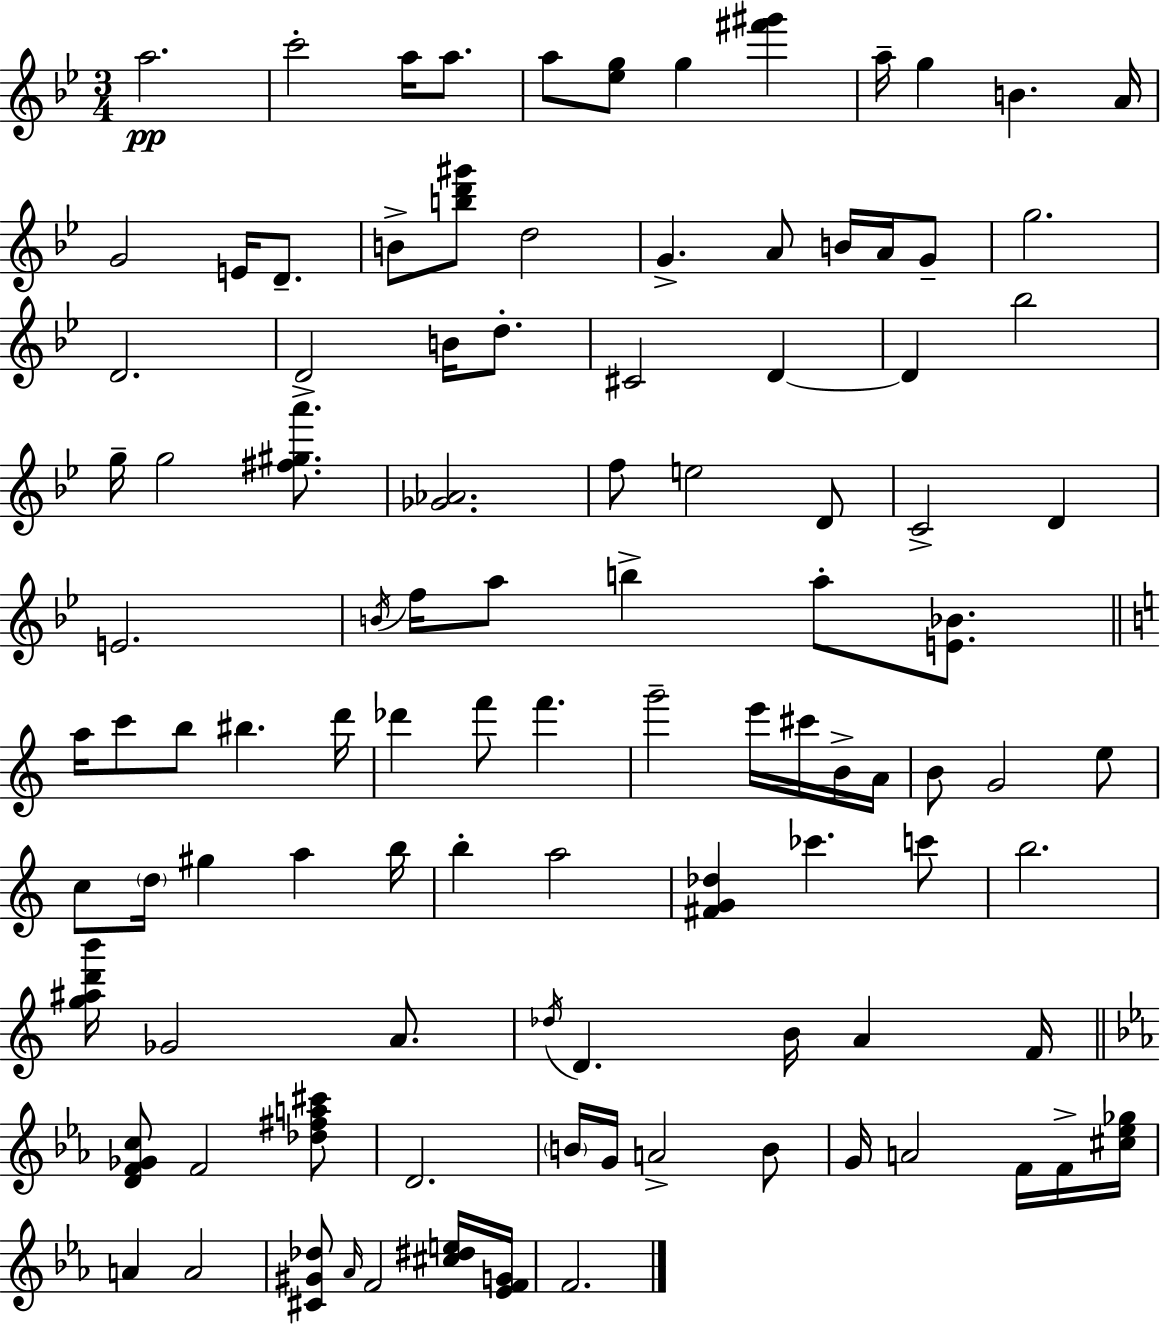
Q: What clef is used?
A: treble